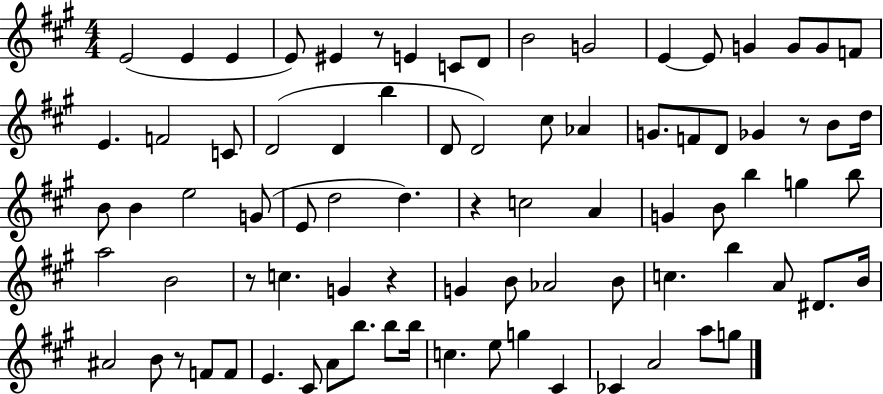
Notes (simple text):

E4/h E4/q E4/q E4/e E#4/q R/e E4/q C4/e D4/e B4/h G4/h E4/q E4/e G4/q G4/e G4/e F4/e E4/q. F4/h C4/e D4/h D4/q B5/q D4/e D4/h C#5/e Ab4/q G4/e. F4/e D4/e Gb4/q R/e B4/e D5/s B4/e B4/q E5/h G4/e E4/e D5/h D5/q. R/q C5/h A4/q G4/q B4/e B5/q G5/q B5/e A5/h B4/h R/e C5/q. G4/q R/q G4/q B4/e Ab4/h B4/e C5/q. B5/q A4/e D#4/e. B4/s A#4/h B4/e R/e F4/e F4/e E4/q. C#4/e A4/e B5/e. B5/e B5/s C5/q. E5/e G5/q C#4/q Cb4/q A4/h A5/e G5/e